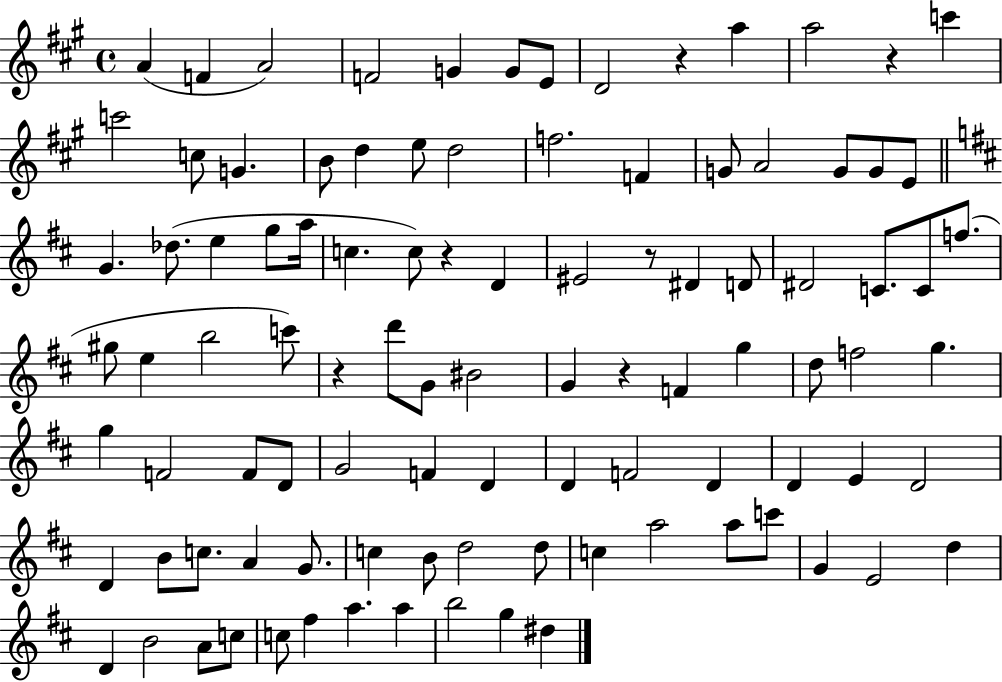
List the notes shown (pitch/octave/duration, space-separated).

A4/q F4/q A4/h F4/h G4/q G4/e E4/e D4/h R/q A5/q A5/h R/q C6/q C6/h C5/e G4/q. B4/e D5/q E5/e D5/h F5/h. F4/q G4/e A4/h G4/e G4/e E4/e G4/q. Db5/e. E5/q G5/e A5/s C5/q. C5/e R/q D4/q E#4/h R/e D#4/q D4/e D#4/h C4/e. C4/e F5/e. G#5/e E5/q B5/h C6/e R/q D6/e G4/e B#4/h G4/q R/q F4/q G5/q D5/e F5/h G5/q. G5/q F4/h F4/e D4/e G4/h F4/q D4/q D4/q F4/h D4/q D4/q E4/q D4/h D4/q B4/e C5/e. A4/q G4/e. C5/q B4/e D5/h D5/e C5/q A5/h A5/e C6/e G4/q E4/h D5/q D4/q B4/h A4/e C5/e C5/e F#5/q A5/q. A5/q B5/h G5/q D#5/q